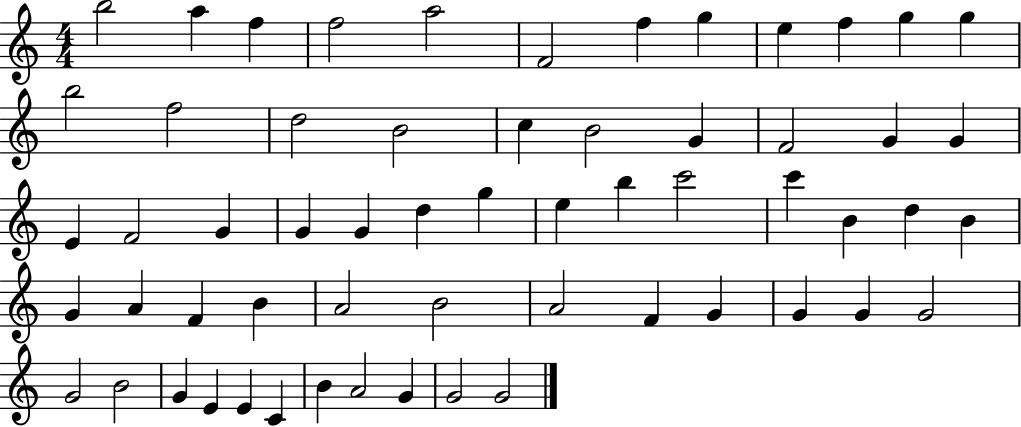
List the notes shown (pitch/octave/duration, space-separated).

B5/h A5/q F5/q F5/h A5/h F4/h F5/q G5/q E5/q F5/q G5/q G5/q B5/h F5/h D5/h B4/h C5/q B4/h G4/q F4/h G4/q G4/q E4/q F4/h G4/q G4/q G4/q D5/q G5/q E5/q B5/q C6/h C6/q B4/q D5/q B4/q G4/q A4/q F4/q B4/q A4/h B4/h A4/h F4/q G4/q G4/q G4/q G4/h G4/h B4/h G4/q E4/q E4/q C4/q B4/q A4/h G4/q G4/h G4/h